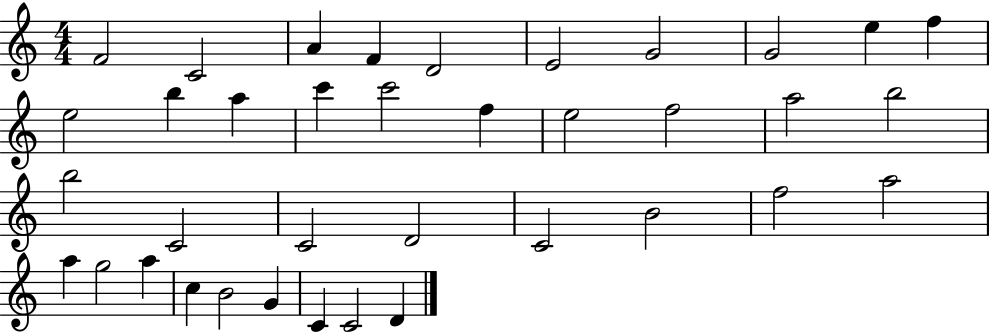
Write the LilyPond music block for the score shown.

{
  \clef treble
  \numericTimeSignature
  \time 4/4
  \key c \major
  f'2 c'2 | a'4 f'4 d'2 | e'2 g'2 | g'2 e''4 f''4 | \break e''2 b''4 a''4 | c'''4 c'''2 f''4 | e''2 f''2 | a''2 b''2 | \break b''2 c'2 | c'2 d'2 | c'2 b'2 | f''2 a''2 | \break a''4 g''2 a''4 | c''4 b'2 g'4 | c'4 c'2 d'4 | \bar "|."
}